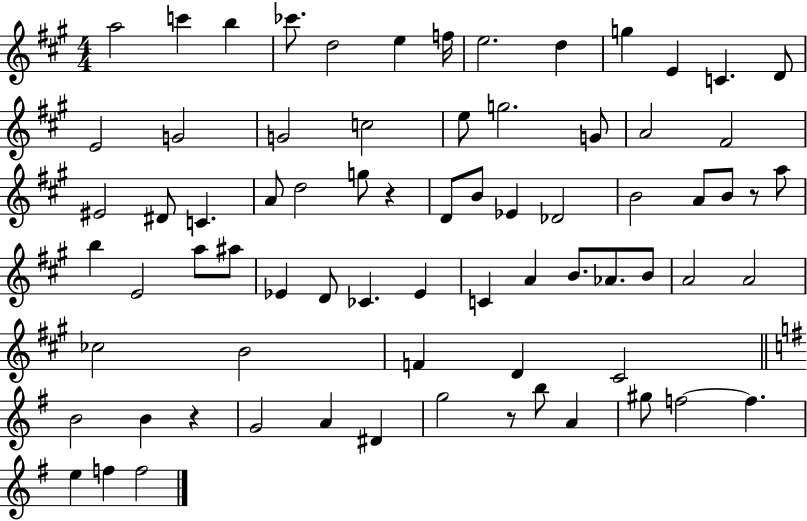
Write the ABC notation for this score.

X:1
T:
M:4/4
L:1/8
K:A
a4 =c'2 b2 | _c'3/2 d4 e2 =f/2 | e6 d2 | =g2 E2 =C3 D |
E4 =G4 | =G4 =c4 | e =g6 =G | A4 F4 |
^E4 ^D =C3 | A d4 =g z2 | D B _E2 _D4 | B4 A B z a |
b2 E4 a ^a | _E2 D _C3 _E2 | =C2 A2 B3/2 _A3/2 B | A4 A4 |
_c4 B4 | =F2 D2 C4 ||
K:Em
B4 B2 z2 | G4 A2 ^D2 | g4 z b A2 | ^g =f4- =f3 |
e2 =f2 =f4 |]